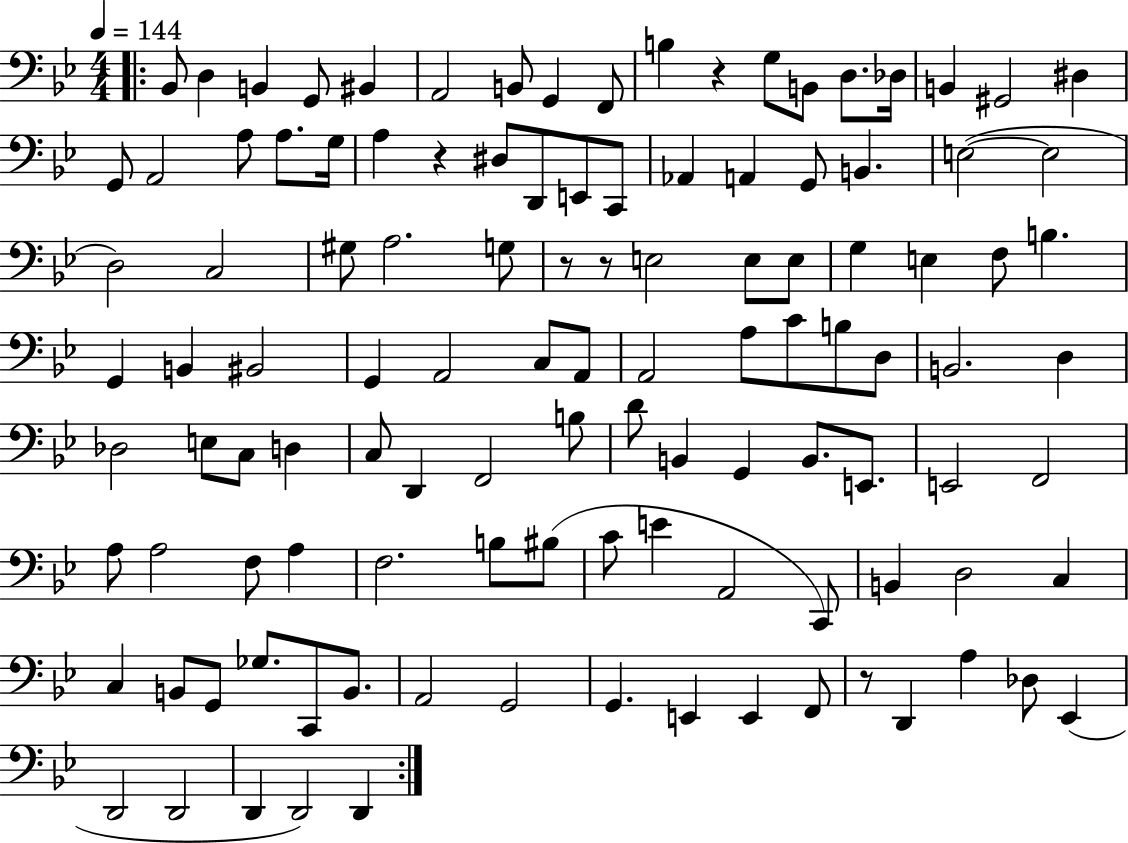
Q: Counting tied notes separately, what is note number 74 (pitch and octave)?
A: F2